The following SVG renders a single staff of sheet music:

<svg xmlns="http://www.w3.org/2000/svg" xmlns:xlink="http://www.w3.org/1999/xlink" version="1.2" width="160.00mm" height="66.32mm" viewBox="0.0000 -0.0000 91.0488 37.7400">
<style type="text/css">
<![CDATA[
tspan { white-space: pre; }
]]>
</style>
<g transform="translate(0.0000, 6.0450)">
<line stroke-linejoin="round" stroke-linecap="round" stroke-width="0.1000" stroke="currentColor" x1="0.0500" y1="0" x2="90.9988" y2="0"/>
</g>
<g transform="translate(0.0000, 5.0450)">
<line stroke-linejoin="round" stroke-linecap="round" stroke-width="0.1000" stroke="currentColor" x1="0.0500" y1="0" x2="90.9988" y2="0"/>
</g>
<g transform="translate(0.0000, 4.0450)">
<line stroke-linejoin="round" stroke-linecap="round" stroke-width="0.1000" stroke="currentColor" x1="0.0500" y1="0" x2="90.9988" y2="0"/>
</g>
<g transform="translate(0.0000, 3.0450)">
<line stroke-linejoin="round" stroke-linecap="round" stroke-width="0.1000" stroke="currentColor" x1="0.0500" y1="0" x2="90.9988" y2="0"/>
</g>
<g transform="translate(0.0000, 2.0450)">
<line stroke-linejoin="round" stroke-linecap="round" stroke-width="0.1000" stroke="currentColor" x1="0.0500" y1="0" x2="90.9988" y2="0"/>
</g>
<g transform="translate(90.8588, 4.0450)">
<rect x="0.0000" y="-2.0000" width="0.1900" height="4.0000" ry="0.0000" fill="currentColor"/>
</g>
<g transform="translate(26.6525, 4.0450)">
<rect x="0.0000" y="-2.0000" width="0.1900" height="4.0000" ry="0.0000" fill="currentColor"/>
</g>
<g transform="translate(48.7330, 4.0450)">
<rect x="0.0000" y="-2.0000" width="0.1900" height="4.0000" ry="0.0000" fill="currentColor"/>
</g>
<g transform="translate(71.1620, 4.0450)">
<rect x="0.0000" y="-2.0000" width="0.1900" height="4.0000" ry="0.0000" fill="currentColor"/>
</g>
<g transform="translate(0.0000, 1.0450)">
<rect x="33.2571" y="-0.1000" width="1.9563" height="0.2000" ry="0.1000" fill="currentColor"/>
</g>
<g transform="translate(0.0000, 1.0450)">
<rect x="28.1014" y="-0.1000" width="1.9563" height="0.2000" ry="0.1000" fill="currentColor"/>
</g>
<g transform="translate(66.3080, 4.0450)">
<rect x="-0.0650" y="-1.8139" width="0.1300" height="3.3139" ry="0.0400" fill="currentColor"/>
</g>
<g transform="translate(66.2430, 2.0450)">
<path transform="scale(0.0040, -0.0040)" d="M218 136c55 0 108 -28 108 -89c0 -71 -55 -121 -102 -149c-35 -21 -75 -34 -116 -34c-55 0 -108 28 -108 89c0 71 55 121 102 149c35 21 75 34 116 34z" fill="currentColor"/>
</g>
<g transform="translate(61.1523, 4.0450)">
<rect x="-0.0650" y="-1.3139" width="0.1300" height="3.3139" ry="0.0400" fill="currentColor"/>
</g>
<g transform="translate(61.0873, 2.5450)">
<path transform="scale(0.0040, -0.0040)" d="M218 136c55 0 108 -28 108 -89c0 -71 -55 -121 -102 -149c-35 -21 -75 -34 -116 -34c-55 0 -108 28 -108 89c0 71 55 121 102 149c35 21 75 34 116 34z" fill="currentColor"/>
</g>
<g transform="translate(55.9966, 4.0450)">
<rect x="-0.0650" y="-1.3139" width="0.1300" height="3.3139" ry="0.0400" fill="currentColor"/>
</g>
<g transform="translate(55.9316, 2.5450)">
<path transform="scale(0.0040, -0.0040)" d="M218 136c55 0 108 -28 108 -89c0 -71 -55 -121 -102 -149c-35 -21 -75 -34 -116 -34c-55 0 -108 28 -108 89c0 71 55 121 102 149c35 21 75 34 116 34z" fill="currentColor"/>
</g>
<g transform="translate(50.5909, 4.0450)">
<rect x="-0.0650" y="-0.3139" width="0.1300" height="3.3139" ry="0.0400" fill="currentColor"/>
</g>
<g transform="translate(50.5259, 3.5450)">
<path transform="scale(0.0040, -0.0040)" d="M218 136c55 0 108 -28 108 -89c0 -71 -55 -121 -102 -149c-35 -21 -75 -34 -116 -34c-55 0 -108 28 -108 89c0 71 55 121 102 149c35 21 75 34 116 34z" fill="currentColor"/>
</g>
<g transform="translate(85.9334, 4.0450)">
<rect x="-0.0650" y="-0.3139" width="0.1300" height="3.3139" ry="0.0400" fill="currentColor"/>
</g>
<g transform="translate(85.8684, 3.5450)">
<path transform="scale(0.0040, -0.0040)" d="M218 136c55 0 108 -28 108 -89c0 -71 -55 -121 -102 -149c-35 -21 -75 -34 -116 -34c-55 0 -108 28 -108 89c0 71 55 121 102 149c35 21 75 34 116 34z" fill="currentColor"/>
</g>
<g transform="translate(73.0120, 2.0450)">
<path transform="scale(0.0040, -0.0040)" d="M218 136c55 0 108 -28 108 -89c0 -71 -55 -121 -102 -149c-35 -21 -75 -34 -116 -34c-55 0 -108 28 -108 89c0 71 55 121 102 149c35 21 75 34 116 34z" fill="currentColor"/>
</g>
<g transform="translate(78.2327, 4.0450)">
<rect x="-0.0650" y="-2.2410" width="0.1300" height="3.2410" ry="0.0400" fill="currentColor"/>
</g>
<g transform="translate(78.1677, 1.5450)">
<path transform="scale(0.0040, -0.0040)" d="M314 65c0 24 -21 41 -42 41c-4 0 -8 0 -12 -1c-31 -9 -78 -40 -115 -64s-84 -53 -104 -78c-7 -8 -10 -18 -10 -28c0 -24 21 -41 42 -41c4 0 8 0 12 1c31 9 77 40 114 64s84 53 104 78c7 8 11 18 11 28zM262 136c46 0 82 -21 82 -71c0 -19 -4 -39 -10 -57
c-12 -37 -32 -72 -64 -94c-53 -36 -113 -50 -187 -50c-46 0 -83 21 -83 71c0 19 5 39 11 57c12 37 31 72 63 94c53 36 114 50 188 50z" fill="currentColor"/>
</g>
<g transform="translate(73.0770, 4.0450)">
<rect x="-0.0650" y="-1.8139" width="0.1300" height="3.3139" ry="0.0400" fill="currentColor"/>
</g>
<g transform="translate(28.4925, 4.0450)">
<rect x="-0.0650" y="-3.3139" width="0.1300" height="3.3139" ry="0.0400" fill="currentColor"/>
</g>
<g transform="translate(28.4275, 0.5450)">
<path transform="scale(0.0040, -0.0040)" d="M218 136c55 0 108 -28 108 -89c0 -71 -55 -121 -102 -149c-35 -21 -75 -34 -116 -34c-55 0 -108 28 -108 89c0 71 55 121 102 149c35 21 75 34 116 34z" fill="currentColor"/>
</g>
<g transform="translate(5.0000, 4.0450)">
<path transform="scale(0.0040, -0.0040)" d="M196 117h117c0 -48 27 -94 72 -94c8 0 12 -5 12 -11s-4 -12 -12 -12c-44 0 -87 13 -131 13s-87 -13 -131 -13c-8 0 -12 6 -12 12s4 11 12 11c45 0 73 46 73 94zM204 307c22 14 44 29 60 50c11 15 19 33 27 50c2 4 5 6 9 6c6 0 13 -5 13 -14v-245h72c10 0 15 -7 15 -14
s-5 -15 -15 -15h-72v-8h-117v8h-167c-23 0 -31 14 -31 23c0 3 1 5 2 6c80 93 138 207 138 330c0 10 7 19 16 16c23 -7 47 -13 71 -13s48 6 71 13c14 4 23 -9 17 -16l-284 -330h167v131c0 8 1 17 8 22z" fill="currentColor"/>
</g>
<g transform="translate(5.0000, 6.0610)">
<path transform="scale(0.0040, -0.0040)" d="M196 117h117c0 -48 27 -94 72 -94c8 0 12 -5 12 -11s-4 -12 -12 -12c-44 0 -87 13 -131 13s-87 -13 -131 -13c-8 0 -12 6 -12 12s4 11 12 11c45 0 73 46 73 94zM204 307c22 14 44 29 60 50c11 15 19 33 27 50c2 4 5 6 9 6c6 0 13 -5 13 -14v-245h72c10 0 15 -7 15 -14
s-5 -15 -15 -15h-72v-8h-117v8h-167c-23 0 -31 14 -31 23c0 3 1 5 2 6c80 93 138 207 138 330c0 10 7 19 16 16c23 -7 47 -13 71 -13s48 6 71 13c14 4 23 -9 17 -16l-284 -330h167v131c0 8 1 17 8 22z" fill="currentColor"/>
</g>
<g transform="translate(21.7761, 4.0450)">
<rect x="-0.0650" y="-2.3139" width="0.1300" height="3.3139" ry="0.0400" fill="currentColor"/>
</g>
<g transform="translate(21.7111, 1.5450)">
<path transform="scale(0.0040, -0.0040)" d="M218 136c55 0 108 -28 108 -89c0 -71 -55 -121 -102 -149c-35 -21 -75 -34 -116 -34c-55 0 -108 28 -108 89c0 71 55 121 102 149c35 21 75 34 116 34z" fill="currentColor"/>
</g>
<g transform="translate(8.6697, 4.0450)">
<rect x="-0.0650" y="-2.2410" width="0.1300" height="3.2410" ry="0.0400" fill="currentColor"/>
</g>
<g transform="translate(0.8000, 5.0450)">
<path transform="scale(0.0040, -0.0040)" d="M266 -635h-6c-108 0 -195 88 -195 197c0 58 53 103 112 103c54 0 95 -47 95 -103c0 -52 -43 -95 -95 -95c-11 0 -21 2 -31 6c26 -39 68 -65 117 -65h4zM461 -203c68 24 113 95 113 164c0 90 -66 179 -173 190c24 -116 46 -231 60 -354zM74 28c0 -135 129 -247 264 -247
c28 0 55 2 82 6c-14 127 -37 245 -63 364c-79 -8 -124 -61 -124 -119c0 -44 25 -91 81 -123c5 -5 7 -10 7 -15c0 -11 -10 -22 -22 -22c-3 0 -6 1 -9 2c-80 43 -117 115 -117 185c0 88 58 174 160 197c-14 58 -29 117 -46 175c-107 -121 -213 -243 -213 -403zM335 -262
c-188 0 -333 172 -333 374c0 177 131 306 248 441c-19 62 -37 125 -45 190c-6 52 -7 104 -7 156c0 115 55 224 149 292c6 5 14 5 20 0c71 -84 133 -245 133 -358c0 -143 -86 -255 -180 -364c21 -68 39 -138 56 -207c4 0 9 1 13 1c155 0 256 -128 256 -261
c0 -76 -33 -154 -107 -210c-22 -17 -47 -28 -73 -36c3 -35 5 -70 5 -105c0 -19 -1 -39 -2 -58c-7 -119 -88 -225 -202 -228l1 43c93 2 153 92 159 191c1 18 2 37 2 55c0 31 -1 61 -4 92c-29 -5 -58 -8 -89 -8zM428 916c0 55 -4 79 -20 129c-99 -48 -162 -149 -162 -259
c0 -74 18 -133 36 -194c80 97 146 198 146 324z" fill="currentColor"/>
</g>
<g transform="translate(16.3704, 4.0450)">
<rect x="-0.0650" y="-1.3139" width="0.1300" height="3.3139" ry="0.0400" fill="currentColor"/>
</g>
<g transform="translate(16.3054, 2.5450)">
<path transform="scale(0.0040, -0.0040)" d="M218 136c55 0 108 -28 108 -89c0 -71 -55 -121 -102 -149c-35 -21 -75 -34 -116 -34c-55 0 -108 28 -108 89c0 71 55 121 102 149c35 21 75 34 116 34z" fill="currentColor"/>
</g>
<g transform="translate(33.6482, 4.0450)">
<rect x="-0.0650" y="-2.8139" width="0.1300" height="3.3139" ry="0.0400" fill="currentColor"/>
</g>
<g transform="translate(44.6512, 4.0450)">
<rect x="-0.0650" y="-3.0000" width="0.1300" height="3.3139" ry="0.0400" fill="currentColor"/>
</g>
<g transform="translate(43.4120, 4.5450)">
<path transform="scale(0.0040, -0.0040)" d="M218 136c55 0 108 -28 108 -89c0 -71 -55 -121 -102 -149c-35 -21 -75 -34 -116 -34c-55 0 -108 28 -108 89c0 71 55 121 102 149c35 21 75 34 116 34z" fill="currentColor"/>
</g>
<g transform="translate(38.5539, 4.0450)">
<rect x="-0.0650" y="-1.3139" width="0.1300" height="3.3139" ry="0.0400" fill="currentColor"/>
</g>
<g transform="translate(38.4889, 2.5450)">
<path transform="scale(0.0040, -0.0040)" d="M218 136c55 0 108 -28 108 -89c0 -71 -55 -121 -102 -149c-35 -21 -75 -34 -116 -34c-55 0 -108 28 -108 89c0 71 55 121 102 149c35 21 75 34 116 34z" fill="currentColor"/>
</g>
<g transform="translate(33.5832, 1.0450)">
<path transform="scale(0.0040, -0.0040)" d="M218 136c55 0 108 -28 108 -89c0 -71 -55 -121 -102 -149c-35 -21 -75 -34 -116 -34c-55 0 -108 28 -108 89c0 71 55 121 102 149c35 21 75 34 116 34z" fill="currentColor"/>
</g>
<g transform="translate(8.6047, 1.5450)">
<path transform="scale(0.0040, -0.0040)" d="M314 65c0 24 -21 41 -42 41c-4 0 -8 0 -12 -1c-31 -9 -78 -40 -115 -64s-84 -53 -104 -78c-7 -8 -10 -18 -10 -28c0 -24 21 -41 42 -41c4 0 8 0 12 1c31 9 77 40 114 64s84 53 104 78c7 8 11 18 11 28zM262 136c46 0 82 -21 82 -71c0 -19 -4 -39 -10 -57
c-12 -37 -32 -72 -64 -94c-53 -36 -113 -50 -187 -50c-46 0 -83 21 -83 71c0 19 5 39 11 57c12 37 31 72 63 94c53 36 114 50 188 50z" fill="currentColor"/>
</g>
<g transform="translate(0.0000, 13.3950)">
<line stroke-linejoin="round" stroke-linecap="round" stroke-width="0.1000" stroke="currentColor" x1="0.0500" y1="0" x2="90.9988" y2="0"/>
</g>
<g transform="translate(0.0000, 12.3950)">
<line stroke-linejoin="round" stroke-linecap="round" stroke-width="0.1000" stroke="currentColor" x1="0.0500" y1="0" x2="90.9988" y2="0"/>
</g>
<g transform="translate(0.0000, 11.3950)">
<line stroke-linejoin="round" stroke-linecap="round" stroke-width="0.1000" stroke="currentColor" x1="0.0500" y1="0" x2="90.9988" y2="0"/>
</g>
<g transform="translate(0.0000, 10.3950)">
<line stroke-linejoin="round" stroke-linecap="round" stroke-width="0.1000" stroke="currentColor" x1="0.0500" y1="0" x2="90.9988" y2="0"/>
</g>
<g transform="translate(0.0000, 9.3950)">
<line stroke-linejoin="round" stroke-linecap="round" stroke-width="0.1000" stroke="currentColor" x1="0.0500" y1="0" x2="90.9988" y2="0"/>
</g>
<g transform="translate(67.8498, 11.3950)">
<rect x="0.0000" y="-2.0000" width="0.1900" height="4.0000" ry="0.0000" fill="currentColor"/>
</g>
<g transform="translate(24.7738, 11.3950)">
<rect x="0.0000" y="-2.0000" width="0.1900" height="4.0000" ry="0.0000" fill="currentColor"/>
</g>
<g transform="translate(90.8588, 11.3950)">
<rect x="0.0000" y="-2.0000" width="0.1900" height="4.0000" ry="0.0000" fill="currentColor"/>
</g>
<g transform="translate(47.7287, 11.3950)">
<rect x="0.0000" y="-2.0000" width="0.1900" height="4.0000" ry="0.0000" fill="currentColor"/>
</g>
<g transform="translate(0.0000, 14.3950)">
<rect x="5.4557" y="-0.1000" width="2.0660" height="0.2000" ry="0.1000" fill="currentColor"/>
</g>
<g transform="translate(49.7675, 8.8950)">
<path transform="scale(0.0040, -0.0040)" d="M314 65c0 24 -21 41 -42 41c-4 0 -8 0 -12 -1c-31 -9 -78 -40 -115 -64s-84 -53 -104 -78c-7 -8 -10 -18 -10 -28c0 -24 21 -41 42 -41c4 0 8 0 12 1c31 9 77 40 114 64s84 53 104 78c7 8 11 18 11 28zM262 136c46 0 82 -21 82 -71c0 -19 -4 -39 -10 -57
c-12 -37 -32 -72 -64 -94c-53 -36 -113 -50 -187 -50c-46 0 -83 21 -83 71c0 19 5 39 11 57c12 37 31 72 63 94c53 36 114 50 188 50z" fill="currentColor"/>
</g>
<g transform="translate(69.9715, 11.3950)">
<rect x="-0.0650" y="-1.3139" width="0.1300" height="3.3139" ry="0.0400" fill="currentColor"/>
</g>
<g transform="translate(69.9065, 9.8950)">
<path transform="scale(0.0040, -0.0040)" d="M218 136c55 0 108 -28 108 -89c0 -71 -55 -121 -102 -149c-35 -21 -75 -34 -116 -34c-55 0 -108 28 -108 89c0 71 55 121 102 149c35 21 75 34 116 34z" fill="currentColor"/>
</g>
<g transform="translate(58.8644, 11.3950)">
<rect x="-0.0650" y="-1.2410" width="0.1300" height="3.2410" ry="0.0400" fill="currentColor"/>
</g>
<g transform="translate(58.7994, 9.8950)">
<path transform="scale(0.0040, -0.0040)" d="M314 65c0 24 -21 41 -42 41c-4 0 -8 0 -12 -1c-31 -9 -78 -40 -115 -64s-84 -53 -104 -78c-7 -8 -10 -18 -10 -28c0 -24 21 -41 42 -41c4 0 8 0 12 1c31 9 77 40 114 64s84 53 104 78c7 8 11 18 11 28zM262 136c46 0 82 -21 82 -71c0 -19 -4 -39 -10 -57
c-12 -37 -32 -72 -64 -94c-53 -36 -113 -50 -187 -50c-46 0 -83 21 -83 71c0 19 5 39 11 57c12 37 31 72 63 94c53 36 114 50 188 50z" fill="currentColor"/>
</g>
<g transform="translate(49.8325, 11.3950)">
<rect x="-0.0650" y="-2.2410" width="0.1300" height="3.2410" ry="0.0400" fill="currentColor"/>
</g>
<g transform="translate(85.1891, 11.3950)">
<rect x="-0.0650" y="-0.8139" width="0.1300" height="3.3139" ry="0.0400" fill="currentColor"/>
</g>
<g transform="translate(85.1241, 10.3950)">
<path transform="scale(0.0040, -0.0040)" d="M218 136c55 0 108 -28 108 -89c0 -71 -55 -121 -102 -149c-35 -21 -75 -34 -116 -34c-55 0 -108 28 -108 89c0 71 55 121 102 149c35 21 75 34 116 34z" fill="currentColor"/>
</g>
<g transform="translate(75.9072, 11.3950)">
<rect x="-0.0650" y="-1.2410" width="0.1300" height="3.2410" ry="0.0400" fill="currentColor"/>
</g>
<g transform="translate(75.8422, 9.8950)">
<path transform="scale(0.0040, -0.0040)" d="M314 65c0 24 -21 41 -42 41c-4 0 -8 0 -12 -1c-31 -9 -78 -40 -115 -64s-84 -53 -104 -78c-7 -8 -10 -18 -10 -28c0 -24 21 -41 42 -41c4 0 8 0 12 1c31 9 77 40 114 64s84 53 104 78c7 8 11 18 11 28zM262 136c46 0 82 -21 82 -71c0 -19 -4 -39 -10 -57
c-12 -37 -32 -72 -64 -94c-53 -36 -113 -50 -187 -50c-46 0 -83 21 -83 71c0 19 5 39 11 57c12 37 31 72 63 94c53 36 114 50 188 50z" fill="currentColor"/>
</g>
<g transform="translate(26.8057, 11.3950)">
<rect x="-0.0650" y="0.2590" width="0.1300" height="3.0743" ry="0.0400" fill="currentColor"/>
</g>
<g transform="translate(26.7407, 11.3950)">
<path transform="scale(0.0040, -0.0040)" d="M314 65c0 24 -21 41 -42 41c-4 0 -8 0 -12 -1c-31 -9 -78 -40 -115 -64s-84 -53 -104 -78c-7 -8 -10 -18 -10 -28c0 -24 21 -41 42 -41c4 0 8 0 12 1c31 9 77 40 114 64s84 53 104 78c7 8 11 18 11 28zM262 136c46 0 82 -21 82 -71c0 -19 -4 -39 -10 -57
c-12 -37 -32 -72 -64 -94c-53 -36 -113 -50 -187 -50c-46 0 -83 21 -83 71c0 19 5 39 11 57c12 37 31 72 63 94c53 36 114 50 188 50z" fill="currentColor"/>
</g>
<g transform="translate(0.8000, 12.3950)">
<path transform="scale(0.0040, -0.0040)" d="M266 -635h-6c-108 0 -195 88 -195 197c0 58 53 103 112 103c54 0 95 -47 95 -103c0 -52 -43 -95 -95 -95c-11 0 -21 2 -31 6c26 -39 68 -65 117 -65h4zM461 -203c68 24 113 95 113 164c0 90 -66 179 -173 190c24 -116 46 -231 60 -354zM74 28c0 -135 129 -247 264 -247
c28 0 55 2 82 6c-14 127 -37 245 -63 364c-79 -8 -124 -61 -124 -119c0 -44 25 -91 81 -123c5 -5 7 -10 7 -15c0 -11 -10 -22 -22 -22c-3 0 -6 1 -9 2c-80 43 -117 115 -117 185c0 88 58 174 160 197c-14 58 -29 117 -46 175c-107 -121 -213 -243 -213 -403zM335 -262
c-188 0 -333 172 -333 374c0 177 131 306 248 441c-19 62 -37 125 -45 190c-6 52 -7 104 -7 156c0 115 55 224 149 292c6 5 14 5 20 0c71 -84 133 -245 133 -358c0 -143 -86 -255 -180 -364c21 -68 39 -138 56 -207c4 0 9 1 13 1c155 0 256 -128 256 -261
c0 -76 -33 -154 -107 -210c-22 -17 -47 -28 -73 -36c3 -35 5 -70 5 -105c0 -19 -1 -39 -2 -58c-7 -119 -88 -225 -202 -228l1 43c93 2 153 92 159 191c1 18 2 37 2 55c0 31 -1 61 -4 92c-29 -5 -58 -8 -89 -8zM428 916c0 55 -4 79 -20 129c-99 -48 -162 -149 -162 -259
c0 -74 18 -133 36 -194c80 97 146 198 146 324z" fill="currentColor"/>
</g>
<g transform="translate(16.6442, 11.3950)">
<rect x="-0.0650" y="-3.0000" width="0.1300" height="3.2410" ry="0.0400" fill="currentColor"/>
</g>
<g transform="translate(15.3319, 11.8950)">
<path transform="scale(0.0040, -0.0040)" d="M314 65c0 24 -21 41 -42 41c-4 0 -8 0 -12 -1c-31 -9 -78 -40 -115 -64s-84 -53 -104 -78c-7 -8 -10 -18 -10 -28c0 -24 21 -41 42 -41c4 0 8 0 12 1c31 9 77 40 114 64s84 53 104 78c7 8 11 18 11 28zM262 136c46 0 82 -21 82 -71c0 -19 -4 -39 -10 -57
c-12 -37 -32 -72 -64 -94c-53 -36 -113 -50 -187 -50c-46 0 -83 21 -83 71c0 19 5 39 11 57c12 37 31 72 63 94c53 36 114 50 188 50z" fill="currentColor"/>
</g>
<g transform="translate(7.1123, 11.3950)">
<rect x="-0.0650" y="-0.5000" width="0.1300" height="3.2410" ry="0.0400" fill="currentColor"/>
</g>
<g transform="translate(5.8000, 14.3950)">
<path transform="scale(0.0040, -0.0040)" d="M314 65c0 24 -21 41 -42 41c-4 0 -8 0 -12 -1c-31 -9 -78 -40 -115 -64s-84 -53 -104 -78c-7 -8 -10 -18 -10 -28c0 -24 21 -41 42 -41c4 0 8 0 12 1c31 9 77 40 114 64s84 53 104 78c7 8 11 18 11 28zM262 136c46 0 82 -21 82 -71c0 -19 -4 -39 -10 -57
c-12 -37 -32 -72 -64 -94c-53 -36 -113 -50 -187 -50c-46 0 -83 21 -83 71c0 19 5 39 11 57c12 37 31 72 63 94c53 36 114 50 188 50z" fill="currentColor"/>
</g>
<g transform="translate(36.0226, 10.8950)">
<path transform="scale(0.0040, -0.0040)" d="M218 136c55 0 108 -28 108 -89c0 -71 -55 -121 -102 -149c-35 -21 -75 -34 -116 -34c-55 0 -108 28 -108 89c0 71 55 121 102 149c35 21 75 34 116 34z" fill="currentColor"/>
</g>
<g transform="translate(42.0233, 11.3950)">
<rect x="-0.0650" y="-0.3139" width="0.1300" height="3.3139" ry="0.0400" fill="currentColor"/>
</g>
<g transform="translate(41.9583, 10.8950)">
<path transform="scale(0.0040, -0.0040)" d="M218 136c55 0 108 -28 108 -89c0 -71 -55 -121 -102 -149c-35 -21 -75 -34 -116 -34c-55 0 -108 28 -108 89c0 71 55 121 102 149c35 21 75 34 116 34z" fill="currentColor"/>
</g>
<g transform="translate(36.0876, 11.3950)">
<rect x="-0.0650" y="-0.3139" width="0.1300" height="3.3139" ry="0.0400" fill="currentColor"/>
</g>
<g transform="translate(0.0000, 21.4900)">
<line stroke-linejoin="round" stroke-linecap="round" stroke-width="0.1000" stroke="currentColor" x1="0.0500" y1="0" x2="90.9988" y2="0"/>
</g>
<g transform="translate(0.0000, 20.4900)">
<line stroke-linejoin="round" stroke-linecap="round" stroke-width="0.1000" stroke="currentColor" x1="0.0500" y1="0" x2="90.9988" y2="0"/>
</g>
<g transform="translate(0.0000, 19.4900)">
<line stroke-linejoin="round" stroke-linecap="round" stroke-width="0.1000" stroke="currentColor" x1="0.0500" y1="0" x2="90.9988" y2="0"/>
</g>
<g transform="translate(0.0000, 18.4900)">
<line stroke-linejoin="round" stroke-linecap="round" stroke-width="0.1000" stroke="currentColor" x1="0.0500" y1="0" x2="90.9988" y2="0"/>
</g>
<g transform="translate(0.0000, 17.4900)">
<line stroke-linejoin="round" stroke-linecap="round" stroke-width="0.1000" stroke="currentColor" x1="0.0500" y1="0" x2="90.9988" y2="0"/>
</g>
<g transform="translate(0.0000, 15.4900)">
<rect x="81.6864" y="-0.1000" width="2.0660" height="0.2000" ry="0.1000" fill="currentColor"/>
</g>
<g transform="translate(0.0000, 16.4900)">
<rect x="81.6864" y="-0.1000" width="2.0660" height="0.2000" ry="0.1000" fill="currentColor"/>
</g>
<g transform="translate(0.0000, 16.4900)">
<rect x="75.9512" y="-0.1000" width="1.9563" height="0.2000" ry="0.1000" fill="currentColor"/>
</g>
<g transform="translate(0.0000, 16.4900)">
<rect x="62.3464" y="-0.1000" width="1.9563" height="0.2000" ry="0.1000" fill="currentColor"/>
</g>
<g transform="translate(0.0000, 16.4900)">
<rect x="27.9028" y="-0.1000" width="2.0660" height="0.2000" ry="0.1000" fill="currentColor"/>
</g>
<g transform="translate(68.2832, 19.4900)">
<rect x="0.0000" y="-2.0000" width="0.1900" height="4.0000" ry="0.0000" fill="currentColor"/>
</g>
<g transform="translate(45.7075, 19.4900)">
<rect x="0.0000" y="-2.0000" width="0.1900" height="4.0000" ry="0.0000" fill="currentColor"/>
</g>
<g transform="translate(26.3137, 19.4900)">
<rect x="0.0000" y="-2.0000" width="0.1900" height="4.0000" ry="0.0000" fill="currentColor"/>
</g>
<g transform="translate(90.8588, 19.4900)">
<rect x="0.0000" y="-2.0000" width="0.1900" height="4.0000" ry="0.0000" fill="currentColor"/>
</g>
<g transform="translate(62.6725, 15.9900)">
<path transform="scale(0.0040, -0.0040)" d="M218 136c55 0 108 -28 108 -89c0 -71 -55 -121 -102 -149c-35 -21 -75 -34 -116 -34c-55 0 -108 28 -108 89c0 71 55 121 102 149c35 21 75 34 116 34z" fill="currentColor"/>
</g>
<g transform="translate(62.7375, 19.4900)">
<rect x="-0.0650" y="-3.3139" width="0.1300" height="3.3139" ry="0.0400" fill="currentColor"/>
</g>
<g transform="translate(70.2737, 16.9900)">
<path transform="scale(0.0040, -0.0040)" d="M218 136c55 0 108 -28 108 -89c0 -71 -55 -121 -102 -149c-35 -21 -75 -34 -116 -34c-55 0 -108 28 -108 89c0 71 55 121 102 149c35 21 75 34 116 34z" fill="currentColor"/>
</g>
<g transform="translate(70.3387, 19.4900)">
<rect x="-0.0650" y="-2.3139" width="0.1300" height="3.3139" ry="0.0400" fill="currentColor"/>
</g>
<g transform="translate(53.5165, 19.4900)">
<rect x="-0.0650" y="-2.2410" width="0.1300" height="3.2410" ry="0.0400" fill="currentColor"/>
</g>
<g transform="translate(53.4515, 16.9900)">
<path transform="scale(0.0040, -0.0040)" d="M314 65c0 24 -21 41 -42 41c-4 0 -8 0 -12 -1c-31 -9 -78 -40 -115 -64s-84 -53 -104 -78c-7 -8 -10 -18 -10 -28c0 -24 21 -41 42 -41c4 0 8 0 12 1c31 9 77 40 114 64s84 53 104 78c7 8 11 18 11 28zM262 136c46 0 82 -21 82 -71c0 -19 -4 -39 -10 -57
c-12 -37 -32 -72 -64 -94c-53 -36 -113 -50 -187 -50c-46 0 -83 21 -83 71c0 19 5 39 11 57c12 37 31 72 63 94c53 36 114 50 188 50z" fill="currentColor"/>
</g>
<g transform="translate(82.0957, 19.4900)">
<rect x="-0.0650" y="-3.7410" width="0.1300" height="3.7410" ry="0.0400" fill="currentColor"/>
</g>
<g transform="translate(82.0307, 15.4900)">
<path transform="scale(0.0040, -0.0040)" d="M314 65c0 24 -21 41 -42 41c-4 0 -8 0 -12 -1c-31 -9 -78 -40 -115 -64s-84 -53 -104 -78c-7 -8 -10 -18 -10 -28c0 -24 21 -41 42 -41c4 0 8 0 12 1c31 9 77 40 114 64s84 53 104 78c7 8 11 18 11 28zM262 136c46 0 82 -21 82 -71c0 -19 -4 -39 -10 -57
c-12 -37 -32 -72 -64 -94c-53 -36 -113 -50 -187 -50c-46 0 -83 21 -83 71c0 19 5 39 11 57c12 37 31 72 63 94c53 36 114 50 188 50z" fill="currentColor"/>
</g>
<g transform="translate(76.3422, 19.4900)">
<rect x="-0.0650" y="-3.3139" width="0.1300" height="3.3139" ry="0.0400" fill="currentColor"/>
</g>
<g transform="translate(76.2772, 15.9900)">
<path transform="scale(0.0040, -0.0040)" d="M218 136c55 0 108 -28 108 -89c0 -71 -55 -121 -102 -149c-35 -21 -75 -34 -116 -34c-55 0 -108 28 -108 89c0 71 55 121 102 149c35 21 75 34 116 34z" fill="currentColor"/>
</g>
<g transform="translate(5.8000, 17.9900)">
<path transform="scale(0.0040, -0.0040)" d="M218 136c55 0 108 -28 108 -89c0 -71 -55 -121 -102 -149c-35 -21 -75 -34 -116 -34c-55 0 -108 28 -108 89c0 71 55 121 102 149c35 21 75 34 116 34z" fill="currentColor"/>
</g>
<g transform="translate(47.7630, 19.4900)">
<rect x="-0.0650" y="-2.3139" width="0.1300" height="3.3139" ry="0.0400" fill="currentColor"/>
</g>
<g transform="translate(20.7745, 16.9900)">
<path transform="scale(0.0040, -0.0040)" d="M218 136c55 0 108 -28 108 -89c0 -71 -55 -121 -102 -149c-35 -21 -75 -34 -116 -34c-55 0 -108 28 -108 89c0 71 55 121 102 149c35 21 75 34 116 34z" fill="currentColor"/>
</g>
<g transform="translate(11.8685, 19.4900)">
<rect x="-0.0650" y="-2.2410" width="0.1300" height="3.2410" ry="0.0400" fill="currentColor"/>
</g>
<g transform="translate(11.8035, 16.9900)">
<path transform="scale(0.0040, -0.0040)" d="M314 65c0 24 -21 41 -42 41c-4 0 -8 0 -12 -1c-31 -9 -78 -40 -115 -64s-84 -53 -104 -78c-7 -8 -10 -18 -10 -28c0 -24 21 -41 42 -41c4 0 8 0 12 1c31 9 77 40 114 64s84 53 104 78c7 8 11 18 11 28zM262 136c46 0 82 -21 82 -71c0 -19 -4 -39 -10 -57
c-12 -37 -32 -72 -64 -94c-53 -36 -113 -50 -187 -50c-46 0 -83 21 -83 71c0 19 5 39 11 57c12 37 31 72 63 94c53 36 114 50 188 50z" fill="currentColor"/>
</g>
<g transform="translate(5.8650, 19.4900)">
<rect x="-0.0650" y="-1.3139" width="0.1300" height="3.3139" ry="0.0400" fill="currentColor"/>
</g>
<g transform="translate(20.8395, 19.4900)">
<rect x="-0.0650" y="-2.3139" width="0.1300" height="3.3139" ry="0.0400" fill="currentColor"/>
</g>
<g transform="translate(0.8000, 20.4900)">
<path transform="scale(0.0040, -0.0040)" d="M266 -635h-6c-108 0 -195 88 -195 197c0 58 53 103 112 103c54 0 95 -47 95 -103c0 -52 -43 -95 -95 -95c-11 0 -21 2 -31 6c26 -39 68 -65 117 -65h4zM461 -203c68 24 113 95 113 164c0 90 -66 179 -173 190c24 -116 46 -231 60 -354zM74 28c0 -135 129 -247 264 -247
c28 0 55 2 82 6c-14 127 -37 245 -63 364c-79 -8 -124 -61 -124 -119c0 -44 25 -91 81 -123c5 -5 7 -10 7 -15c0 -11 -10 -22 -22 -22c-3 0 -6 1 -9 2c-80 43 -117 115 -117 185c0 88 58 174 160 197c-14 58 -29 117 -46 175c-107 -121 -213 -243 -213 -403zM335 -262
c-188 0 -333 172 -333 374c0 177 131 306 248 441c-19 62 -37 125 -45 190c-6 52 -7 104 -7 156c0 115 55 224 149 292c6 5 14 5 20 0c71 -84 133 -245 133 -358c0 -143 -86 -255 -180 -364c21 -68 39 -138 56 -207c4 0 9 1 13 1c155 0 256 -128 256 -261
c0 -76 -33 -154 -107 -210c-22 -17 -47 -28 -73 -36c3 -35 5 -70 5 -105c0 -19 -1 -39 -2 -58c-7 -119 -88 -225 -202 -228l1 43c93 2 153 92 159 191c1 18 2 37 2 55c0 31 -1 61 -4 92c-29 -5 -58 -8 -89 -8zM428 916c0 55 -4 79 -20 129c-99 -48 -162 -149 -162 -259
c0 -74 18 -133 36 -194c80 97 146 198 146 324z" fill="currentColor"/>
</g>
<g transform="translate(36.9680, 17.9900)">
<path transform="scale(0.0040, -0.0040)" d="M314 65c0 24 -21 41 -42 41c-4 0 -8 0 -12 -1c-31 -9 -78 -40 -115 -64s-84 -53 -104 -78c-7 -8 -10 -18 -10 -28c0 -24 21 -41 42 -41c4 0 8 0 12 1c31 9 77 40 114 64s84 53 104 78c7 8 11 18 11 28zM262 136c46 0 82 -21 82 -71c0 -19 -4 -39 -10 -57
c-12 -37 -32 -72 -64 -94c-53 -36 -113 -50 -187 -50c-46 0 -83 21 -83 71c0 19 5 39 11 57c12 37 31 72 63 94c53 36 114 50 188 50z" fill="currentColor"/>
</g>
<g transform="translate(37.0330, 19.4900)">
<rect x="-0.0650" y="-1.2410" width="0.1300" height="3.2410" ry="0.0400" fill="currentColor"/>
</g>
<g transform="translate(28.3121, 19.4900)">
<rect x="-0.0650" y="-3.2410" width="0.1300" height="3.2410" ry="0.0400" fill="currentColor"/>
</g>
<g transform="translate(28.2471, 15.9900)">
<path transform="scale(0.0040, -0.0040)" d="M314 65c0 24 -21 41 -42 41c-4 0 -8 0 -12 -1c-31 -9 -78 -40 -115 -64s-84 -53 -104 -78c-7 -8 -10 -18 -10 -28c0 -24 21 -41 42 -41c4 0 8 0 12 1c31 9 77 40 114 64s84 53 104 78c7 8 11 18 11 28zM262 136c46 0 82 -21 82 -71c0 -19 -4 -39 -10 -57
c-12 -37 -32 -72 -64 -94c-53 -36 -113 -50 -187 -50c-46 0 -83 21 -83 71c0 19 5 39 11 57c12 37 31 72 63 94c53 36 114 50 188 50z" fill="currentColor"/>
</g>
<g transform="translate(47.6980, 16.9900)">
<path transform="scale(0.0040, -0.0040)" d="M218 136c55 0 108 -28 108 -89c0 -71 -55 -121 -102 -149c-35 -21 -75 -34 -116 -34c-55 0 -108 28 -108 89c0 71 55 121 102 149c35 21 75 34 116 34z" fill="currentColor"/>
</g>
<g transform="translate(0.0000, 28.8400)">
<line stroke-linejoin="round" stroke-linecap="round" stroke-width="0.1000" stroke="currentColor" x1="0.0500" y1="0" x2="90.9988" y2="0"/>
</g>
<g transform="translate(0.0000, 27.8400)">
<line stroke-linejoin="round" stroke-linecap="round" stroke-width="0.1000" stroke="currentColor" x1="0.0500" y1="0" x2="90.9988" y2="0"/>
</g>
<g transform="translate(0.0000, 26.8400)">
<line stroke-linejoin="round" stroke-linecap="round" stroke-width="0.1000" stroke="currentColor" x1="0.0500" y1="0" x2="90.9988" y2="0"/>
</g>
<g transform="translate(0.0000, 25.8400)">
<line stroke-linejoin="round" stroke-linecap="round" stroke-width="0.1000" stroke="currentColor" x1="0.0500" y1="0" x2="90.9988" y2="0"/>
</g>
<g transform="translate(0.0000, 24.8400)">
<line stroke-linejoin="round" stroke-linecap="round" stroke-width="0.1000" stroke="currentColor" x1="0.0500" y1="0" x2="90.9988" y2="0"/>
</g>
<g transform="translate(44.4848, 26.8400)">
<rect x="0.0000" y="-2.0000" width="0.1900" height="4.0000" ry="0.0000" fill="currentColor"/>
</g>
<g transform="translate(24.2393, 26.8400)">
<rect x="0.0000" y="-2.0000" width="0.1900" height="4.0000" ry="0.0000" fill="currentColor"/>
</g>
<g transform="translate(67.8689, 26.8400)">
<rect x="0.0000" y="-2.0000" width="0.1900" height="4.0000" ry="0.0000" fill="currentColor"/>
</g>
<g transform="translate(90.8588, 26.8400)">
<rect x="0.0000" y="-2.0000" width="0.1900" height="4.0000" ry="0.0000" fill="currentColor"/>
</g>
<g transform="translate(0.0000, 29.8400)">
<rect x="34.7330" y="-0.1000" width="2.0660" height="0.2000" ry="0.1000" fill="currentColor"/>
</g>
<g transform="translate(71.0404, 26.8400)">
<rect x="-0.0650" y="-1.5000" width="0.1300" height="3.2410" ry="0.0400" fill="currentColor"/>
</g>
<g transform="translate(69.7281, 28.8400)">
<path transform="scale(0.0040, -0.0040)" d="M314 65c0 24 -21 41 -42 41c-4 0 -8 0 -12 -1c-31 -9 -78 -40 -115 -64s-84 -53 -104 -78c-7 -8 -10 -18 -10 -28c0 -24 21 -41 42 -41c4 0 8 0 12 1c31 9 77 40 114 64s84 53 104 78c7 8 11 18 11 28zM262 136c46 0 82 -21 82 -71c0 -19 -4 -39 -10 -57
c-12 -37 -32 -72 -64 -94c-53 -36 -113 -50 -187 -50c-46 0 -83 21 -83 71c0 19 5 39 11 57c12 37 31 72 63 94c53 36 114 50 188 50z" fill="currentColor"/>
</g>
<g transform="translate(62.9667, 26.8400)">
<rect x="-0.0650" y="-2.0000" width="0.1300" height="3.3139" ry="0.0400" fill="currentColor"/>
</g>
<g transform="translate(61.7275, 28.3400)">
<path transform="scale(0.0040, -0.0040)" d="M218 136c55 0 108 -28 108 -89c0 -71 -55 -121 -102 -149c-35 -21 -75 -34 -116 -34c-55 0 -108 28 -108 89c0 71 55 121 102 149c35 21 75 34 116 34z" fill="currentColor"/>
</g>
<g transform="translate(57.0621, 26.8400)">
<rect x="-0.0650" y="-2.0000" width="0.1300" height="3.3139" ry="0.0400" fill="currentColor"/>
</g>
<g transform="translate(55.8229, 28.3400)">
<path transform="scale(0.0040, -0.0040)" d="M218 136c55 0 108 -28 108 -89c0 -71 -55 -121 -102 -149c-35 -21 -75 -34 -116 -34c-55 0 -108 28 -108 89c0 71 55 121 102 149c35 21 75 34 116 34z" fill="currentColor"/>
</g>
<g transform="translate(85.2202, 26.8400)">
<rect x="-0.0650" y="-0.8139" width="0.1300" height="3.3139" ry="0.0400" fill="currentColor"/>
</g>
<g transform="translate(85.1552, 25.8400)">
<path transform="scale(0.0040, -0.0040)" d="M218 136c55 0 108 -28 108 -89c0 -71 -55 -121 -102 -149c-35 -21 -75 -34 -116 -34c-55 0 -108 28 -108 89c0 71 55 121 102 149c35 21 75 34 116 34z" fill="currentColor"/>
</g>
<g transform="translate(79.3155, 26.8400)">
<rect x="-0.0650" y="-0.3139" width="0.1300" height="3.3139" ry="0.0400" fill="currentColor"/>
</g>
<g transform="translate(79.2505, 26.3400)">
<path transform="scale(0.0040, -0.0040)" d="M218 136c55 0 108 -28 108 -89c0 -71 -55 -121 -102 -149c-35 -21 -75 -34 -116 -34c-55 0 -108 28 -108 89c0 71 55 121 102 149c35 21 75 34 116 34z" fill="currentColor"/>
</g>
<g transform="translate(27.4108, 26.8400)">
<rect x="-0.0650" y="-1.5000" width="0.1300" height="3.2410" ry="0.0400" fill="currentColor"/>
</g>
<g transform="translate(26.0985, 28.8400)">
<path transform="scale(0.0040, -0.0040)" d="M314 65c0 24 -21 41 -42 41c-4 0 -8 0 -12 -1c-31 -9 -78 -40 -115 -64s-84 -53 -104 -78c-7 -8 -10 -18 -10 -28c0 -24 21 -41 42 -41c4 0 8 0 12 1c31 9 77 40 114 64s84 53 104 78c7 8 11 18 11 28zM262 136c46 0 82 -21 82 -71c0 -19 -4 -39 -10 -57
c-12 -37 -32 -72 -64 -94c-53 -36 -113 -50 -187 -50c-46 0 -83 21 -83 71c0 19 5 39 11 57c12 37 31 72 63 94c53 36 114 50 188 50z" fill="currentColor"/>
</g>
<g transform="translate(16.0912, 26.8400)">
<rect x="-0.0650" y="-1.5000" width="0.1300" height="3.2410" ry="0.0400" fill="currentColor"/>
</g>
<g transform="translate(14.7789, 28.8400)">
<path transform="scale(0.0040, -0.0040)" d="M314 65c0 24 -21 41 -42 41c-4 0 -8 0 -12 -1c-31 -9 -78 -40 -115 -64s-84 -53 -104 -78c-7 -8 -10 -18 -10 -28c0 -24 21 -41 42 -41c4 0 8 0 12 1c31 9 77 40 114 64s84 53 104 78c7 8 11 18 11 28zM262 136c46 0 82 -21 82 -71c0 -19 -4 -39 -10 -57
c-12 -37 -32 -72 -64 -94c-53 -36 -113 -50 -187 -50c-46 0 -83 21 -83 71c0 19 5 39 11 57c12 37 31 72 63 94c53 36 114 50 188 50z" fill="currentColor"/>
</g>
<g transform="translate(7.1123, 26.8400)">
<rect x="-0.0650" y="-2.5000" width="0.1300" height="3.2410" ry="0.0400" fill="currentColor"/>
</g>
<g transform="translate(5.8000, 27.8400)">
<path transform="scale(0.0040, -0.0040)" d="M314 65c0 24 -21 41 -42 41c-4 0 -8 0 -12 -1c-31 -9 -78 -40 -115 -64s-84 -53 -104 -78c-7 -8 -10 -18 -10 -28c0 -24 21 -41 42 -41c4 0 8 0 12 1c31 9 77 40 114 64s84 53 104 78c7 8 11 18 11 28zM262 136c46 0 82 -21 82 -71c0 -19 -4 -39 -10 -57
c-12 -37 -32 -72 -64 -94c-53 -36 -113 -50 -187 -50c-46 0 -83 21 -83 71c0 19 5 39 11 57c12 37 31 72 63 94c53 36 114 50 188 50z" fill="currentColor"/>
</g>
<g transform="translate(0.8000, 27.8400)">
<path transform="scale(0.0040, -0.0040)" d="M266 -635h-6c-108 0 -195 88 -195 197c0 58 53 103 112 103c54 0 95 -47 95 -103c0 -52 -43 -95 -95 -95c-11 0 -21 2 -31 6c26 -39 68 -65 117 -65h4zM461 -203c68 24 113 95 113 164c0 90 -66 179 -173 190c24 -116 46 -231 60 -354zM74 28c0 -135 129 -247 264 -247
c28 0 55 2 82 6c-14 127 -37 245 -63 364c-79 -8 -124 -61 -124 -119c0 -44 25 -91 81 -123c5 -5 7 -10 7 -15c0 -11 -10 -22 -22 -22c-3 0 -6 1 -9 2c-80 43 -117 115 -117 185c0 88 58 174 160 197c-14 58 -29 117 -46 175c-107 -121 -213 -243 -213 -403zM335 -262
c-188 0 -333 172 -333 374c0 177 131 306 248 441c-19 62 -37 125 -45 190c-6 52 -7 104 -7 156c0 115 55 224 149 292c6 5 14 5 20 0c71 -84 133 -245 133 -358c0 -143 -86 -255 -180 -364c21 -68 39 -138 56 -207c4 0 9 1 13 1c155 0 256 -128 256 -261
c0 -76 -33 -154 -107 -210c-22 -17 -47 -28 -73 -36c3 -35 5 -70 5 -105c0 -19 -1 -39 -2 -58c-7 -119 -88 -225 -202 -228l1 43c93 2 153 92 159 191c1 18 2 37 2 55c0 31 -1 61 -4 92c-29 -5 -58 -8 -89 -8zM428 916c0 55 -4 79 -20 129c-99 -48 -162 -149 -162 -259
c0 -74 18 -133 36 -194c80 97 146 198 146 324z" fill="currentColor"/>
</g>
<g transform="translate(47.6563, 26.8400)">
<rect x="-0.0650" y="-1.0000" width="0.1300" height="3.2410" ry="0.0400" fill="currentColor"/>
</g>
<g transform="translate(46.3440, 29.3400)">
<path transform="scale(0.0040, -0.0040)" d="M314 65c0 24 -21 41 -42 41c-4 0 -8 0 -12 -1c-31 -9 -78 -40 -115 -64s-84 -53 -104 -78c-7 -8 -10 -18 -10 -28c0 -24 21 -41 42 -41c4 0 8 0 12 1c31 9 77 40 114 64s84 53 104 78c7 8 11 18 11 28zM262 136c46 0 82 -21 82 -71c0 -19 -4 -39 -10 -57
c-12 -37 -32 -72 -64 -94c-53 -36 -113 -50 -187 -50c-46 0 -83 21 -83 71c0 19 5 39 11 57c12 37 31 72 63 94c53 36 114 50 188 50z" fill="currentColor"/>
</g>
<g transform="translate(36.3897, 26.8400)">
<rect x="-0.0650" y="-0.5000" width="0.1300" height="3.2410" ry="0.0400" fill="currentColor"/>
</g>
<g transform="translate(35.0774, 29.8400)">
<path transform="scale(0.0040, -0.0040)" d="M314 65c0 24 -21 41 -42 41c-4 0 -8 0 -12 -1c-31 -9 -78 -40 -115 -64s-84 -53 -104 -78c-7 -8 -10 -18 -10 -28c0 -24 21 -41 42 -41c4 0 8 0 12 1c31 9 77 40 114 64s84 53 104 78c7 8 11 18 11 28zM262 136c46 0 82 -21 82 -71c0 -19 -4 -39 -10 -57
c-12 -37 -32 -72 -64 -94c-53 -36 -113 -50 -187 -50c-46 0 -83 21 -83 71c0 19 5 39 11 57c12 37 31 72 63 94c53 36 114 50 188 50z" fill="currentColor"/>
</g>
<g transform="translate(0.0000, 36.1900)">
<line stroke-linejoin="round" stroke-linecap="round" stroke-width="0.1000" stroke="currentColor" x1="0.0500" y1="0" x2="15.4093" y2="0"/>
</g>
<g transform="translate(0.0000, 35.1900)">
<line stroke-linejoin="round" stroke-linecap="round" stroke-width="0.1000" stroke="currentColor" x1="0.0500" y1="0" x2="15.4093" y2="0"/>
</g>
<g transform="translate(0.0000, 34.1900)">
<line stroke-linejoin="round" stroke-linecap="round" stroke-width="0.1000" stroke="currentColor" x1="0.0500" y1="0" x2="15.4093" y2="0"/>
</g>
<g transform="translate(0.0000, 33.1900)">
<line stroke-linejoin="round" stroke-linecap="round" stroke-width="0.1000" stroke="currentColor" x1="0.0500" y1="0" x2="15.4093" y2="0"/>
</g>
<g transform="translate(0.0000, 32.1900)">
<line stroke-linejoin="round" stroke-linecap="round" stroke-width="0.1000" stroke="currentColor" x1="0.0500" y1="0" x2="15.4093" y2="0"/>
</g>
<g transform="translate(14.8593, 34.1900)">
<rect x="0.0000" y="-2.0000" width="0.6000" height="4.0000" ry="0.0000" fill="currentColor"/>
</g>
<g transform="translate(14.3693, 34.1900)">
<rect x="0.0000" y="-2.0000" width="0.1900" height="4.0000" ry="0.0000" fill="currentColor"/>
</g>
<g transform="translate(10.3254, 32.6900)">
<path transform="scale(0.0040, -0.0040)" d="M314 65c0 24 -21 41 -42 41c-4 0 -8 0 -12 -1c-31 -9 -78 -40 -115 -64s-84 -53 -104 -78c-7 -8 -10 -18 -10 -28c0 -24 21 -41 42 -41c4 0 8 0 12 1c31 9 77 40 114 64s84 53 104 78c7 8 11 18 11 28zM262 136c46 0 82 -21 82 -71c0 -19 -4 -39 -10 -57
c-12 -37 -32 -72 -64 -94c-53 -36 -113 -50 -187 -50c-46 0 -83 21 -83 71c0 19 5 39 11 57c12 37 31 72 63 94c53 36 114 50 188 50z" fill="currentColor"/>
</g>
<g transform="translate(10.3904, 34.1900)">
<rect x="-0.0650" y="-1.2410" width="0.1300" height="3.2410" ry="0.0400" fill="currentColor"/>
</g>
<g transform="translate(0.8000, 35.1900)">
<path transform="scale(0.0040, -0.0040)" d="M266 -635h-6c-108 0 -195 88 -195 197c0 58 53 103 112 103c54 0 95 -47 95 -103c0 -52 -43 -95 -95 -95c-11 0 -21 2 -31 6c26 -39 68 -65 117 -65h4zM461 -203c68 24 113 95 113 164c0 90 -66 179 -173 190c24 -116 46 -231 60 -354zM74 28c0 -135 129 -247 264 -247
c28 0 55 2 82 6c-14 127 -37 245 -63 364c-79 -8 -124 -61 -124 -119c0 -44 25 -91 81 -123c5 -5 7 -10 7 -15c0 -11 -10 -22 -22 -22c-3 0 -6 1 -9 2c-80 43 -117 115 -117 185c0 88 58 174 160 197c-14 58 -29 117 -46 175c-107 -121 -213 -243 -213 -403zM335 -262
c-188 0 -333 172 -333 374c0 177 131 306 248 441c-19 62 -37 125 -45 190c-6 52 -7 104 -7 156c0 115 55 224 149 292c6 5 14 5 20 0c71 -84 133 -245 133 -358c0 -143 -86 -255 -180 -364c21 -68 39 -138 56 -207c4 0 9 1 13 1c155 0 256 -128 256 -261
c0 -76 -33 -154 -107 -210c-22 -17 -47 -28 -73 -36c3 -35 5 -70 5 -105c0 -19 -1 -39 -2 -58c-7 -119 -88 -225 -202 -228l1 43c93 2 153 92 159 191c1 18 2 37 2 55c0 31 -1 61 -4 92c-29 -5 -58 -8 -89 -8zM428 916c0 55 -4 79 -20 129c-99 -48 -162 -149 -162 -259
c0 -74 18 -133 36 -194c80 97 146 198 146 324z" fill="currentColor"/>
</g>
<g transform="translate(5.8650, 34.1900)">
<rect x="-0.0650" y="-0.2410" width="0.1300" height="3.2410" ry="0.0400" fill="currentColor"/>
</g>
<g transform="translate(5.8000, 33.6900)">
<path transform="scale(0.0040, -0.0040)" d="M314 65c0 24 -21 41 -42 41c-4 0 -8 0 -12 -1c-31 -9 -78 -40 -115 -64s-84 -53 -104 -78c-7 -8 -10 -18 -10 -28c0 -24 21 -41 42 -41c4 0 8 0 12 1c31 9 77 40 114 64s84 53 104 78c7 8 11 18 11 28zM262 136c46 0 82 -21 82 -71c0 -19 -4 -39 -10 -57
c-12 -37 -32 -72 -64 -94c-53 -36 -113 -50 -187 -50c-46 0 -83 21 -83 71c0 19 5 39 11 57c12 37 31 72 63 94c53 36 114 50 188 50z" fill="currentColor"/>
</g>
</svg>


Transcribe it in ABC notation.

X:1
T:
M:4/4
L:1/8
K:C
g4 e2 g2 | b2 a2 e2 A2 | c2 e2 e2 f2 | f2 g4 c2 |
C4 A4 | B4 c2 c2 | g4 e4 | e2 e4 d2 |
e2 g4 g2 | b4 e4 | g2 g4 b2 | g2 b2 c'4 |
G4 E4 | E4 C4 | D4 F2 F2 | E4 c2 d2 |
c4 e4 |]